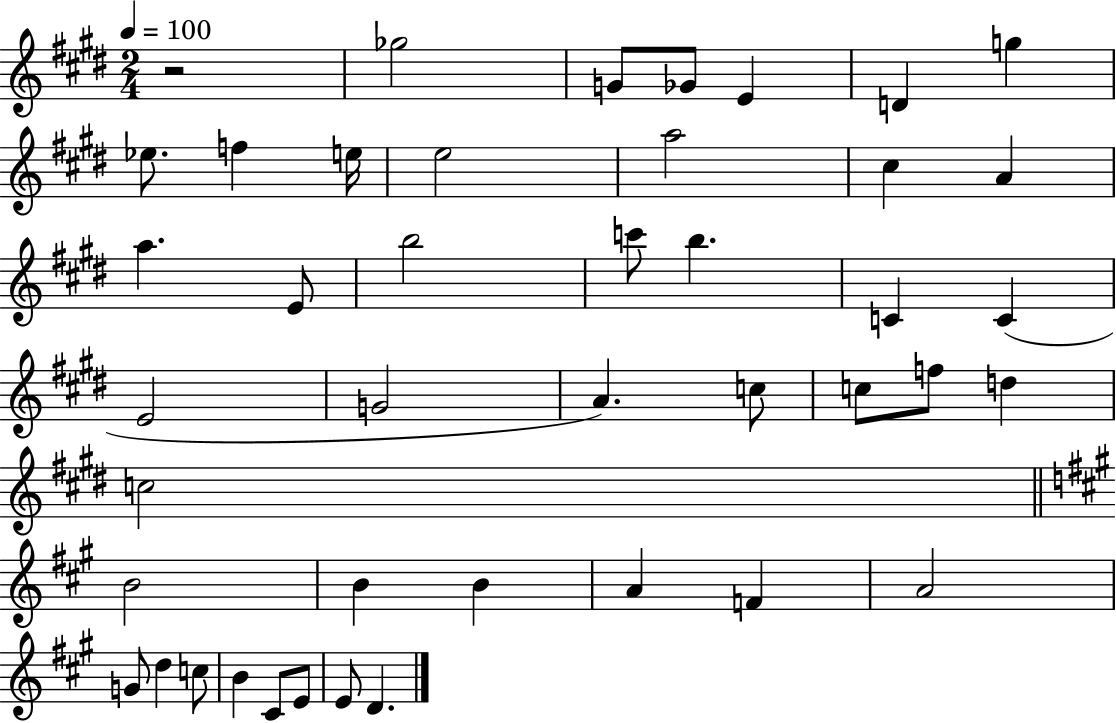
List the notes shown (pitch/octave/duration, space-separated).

R/h Gb5/h G4/e Gb4/e E4/q D4/q G5/q Eb5/e. F5/q E5/s E5/h A5/h C#5/q A4/q A5/q. E4/e B5/h C6/e B5/q. C4/q C4/q E4/h G4/h A4/q. C5/e C5/e F5/e D5/q C5/h B4/h B4/q B4/q A4/q F4/q A4/h G4/e D5/q C5/e B4/q C#4/e E4/e E4/e D4/q.